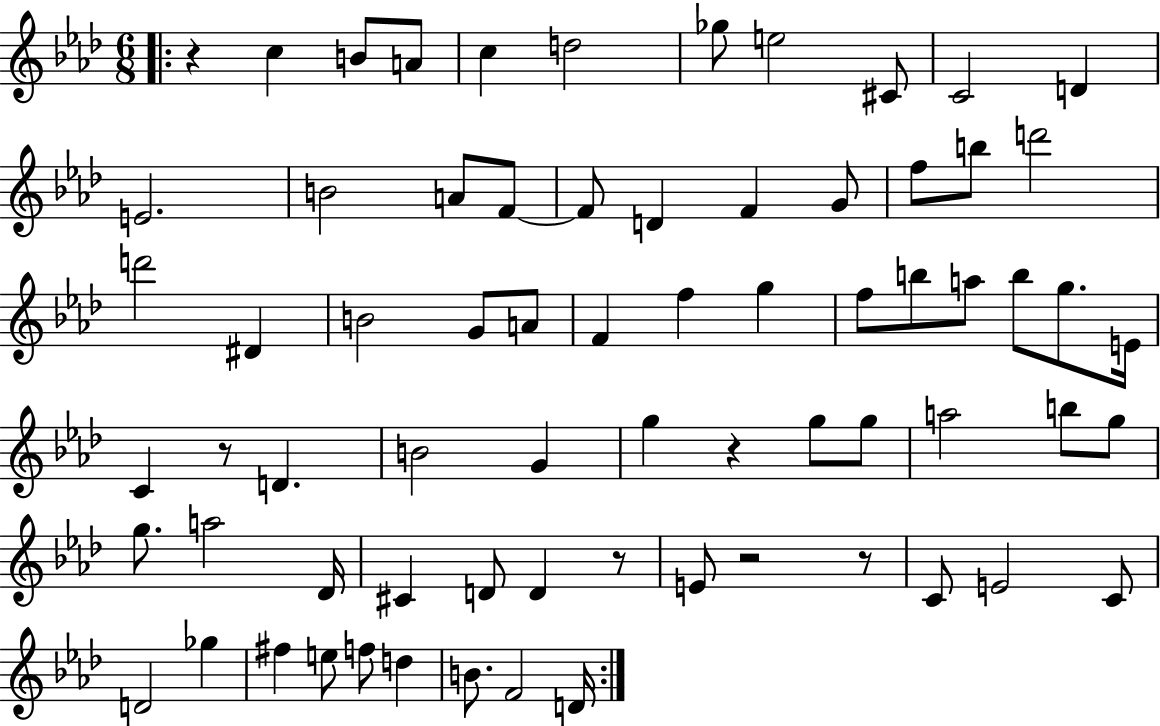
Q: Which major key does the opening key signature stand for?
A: Ab major